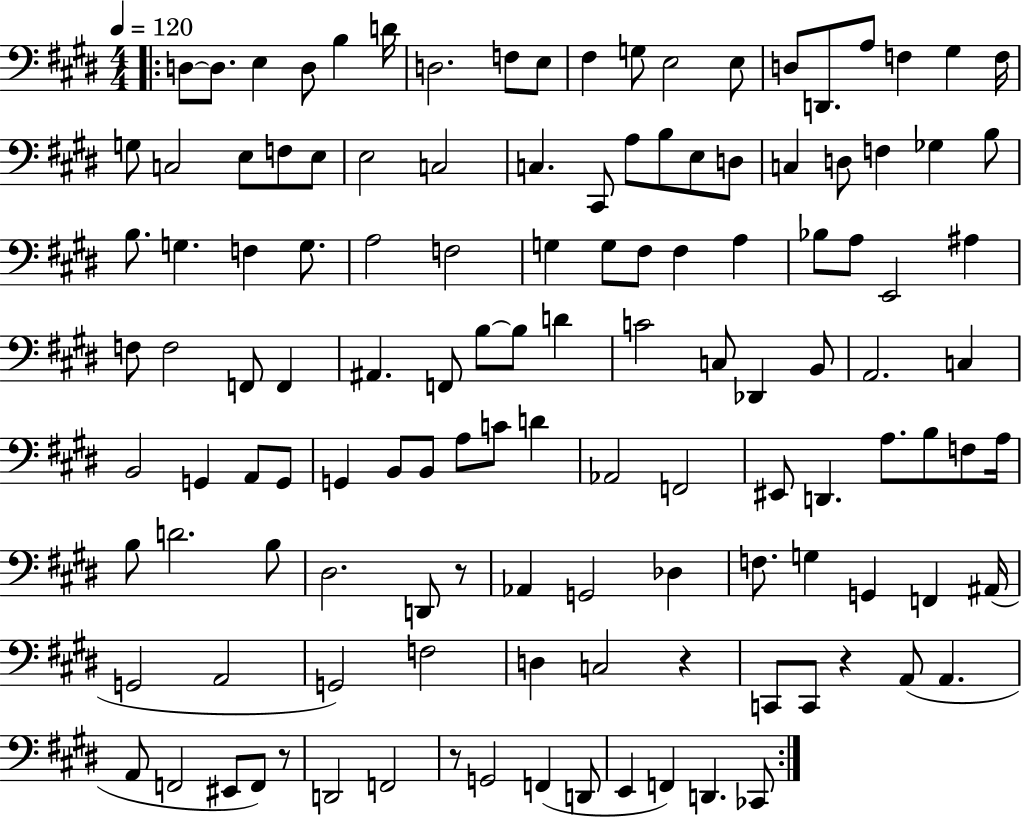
D3/e D3/e. E3/q D3/e B3/q D4/s D3/h. F3/e E3/e F#3/q G3/e E3/h E3/e D3/e D2/e. A3/e F3/q G#3/q F3/s G3/e C3/h E3/e F3/e E3/e E3/h C3/h C3/q. C#2/e A3/e B3/e E3/e D3/e C3/q D3/e F3/q Gb3/q B3/e B3/e. G3/q. F3/q G3/e. A3/h F3/h G3/q G3/e F#3/e F#3/q A3/q Bb3/e A3/e E2/h A#3/q F3/e F3/h F2/e F2/q A#2/q. F2/e B3/e B3/e D4/q C4/h C3/e Db2/q B2/e A2/h. C3/q B2/h G2/q A2/e G2/e G2/q B2/e B2/e A3/e C4/e D4/q Ab2/h F2/h E#2/e D2/q. A3/e. B3/e F3/e A3/s B3/e D4/h. B3/e D#3/h. D2/e R/e Ab2/q G2/h Db3/q F3/e. G3/q G2/q F2/q A#2/s G2/h A2/h G2/h F3/h D3/q C3/h R/q C2/e C2/e R/q A2/e A2/q. A2/e F2/h E#2/e F2/e R/e D2/h F2/h R/e G2/h F2/q D2/e E2/q F2/q D2/q. Cb2/e